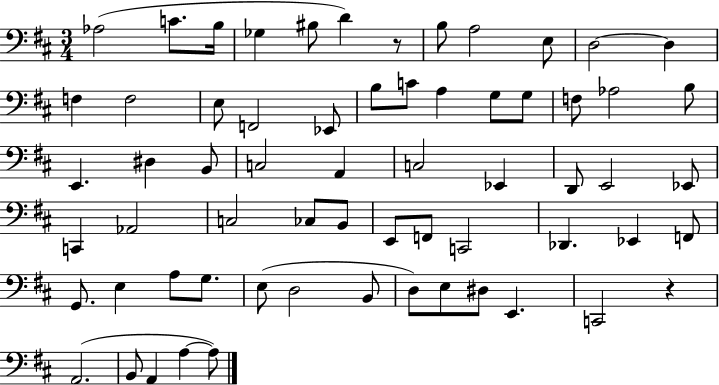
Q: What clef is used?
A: bass